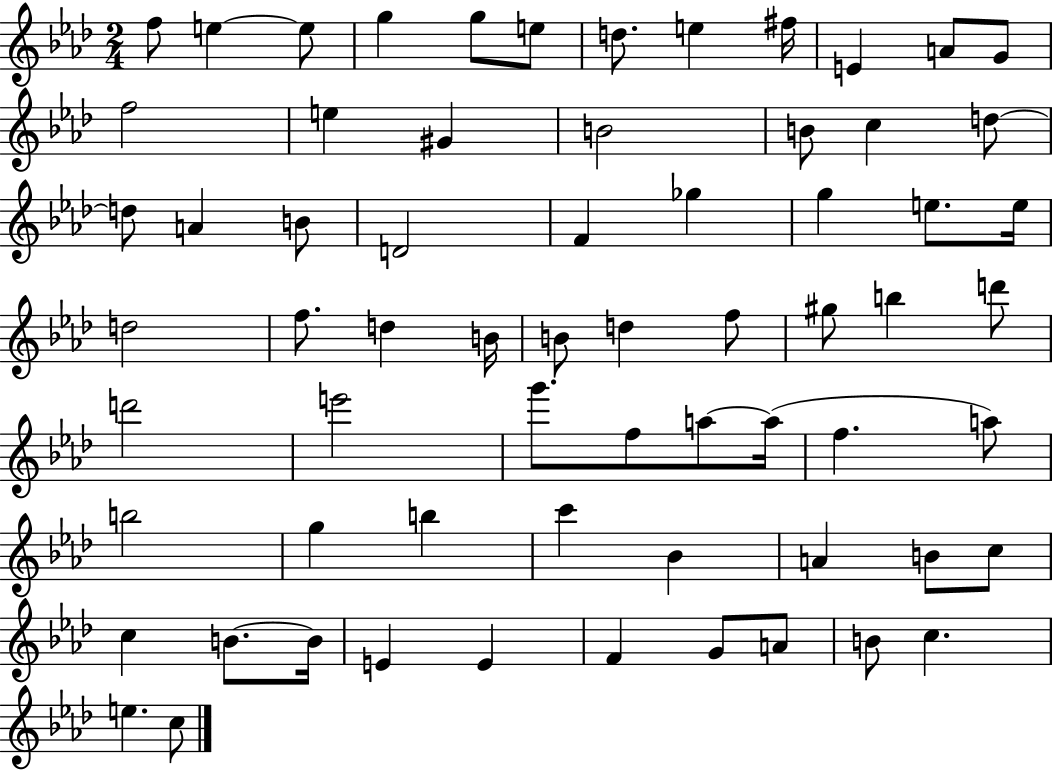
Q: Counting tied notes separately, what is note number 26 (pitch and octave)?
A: G5